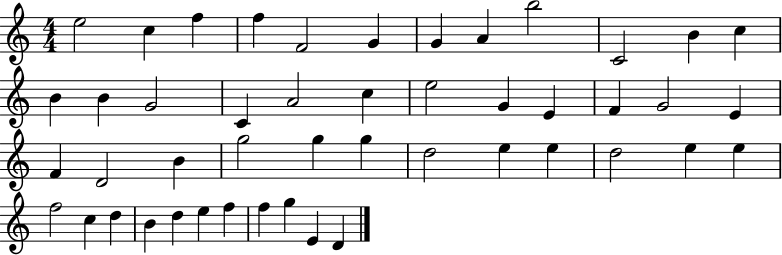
E5/h C5/q F5/q F5/q F4/h G4/q G4/q A4/q B5/h C4/h B4/q C5/q B4/q B4/q G4/h C4/q A4/h C5/q E5/h G4/q E4/q F4/q G4/h E4/q F4/q D4/h B4/q G5/h G5/q G5/q D5/h E5/q E5/q D5/h E5/q E5/q F5/h C5/q D5/q B4/q D5/q E5/q F5/q F5/q G5/q E4/q D4/q